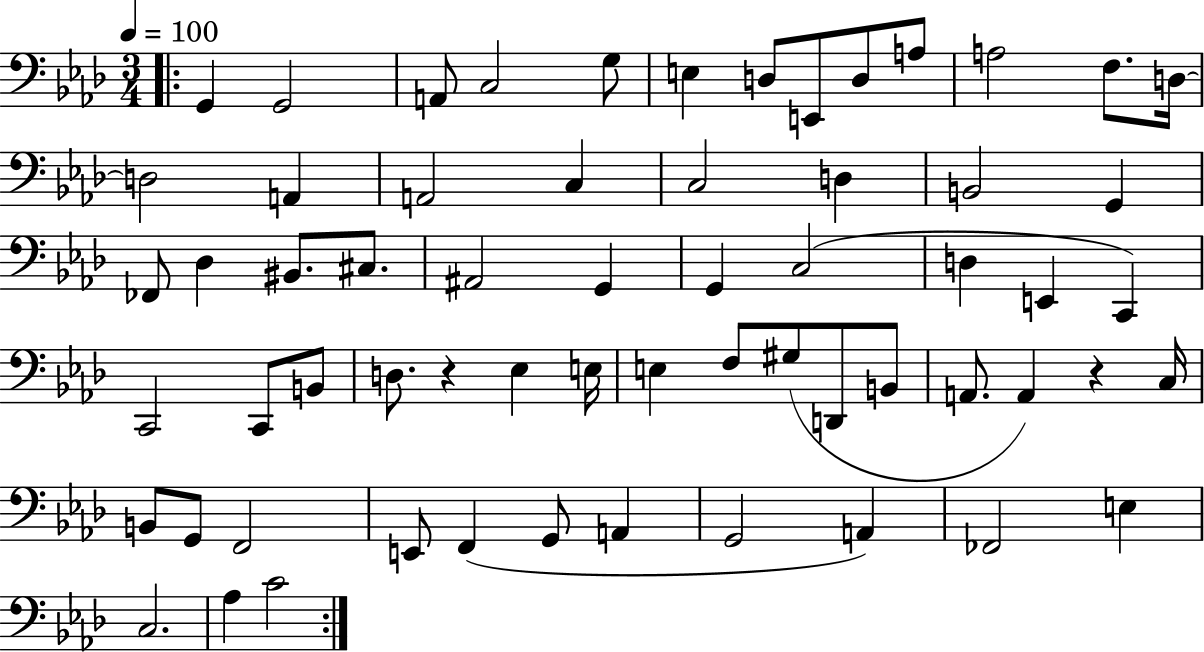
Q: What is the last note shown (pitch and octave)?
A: C4